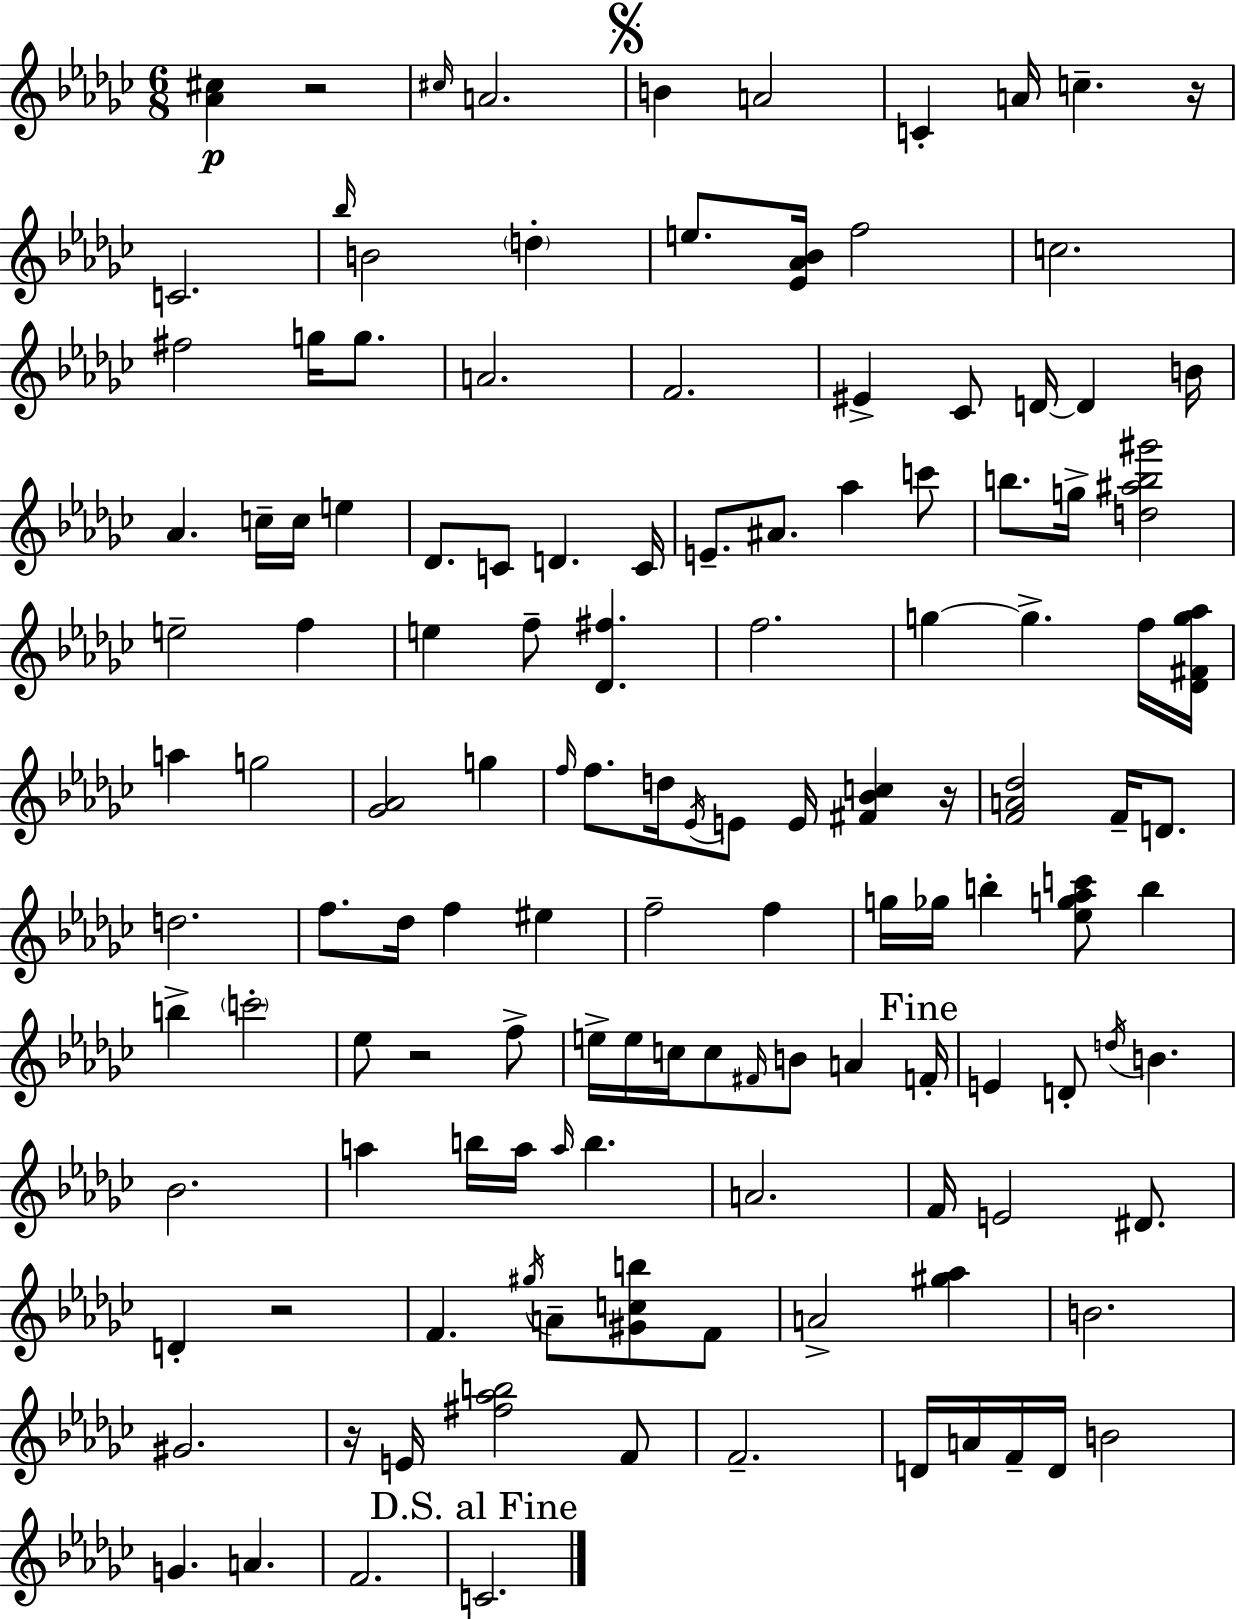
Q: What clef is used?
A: treble